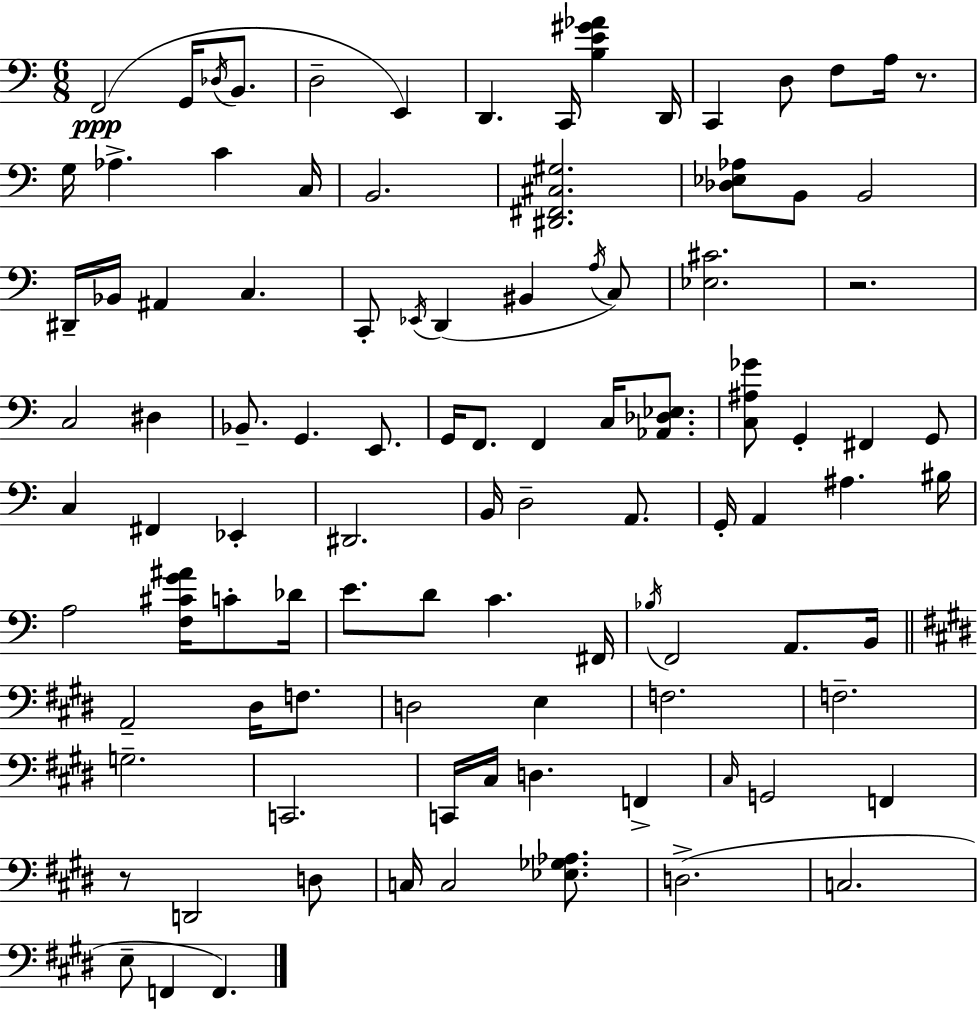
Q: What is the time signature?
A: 6/8